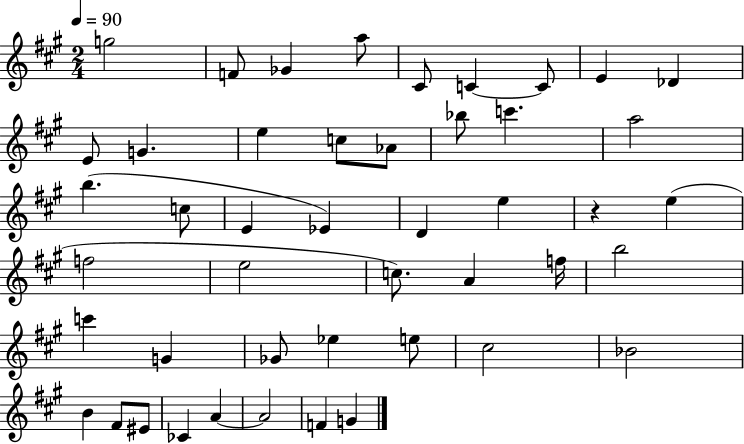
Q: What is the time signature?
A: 2/4